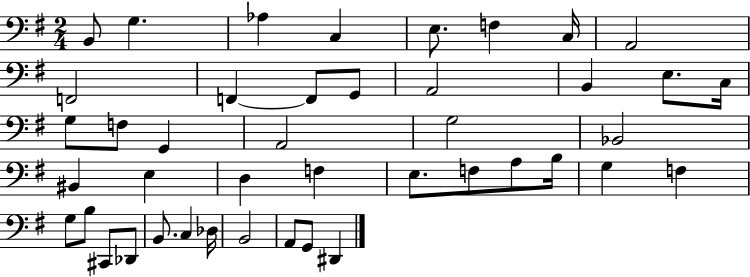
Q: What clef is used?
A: bass